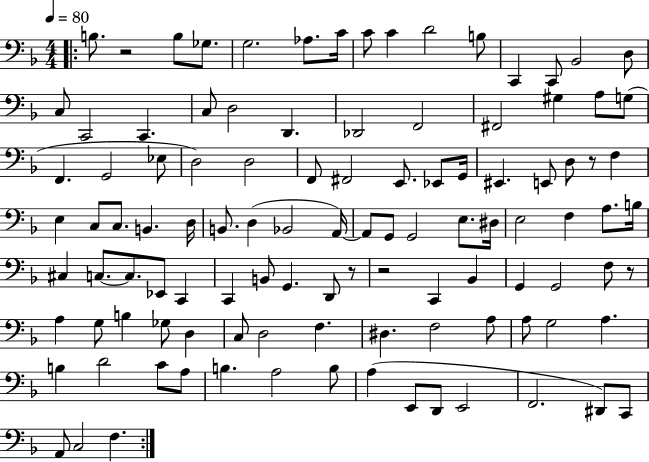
{
  \clef bass
  \numericTimeSignature
  \time 4/4
  \key f \major
  \tempo 4 = 80
  \repeat volta 2 { \bar ".|:" b8. r2 b8 ges8. | g2. aes8. c'16 | c'8 c'4 d'2 b8 | c,4 c,8 bes,2 d8 | \break c8 c,2 c,4. | c8 d2 d,4. | des,2 f,2 | fis,2 gis4 a8 g8( | \break f,4. g,2 ees8 | d2) d2 | f,8 fis,2 e,8. ees,8 g,16 | eis,4. e,8 d8 r8 f4 | \break e4 c8 c8. b,4. d16 | b,8. d4( bes,2 a,16~) | a,8 g,8 g,2 e8. dis16 | e2 f4 a8. b16 | \break cis4 c8.~ c8. ees,8 c,4 | c,4 b,8 g,4. d,8 r8 | r2 c,4 bes,4 | g,4 g,2 f8 r8 | \break a4 g8 b4 ges8 d4 | c8 d2 f4. | dis4. f2 a8 | a8 g2 a4. | \break b4 d'2 c'8 a8 | b4. a2 b8 | a4( e,8 d,8 e,2 | f,2. dis,8) c,8 | \break a,8 c2 f4. | }
}